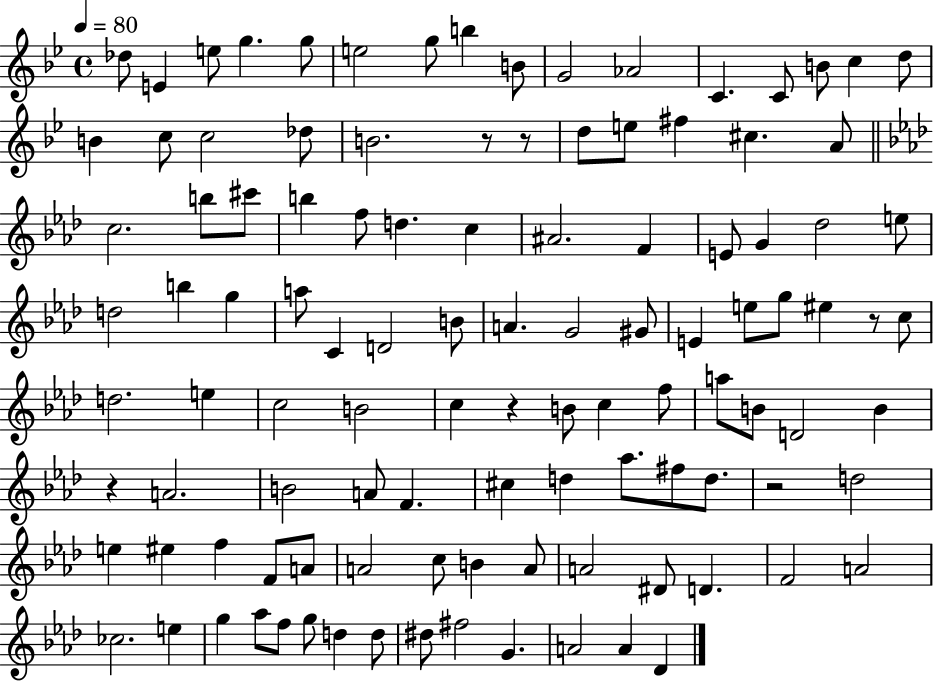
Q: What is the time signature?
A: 4/4